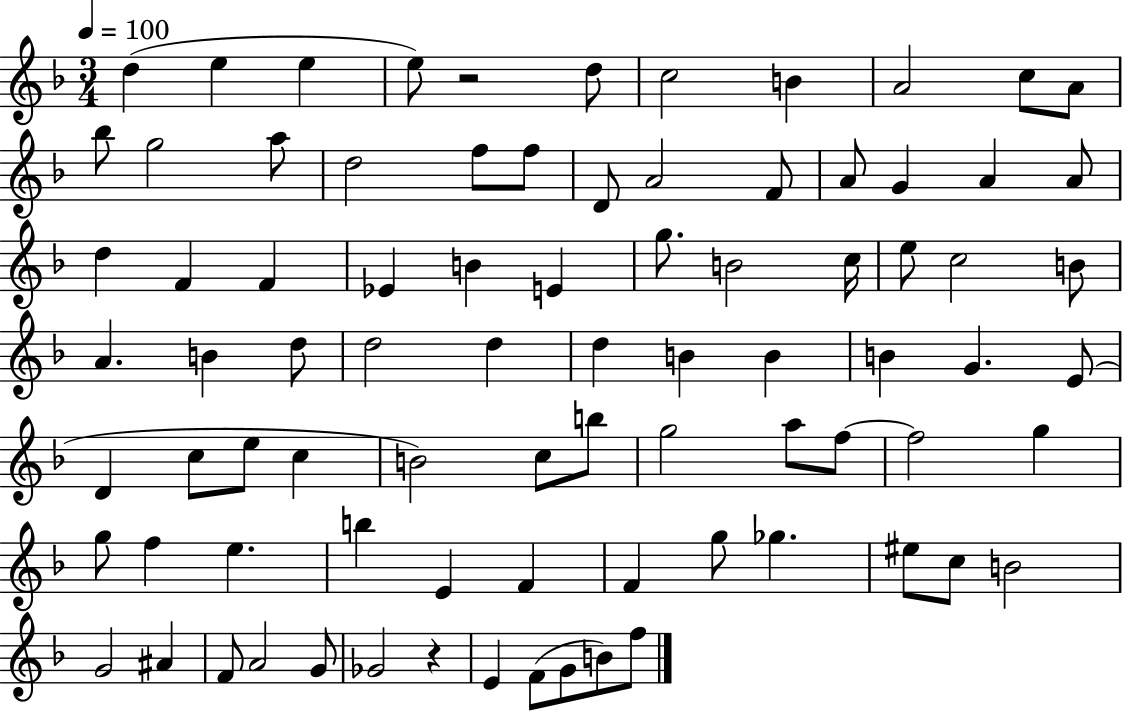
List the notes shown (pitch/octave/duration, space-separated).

D5/q E5/q E5/q E5/e R/h D5/e C5/h B4/q A4/h C5/e A4/e Bb5/e G5/h A5/e D5/h F5/e F5/e D4/e A4/h F4/e A4/e G4/q A4/q A4/e D5/q F4/q F4/q Eb4/q B4/q E4/q G5/e. B4/h C5/s E5/e C5/h B4/e A4/q. B4/q D5/e D5/h D5/q D5/q B4/q B4/q B4/q G4/q. E4/e D4/q C5/e E5/e C5/q B4/h C5/e B5/e G5/h A5/e F5/e F5/h G5/q G5/e F5/q E5/q. B5/q E4/q F4/q F4/q G5/e Gb5/q. E#5/e C5/e B4/h G4/h A#4/q F4/e A4/h G4/e Gb4/h R/q E4/q F4/e G4/e B4/e F5/e